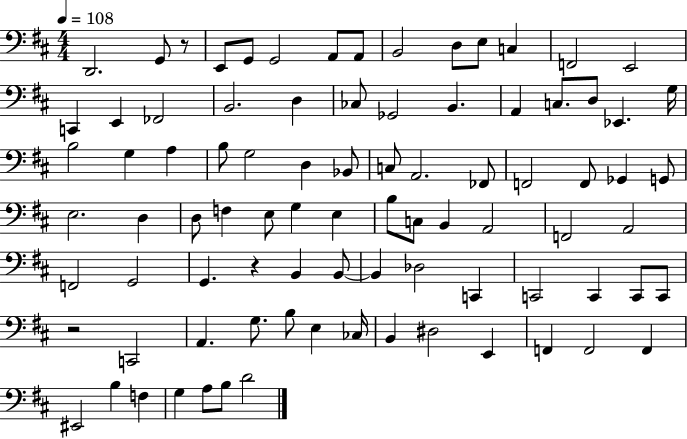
X:1
T:
M:4/4
L:1/8
Q:1/4=108
K:D clef=bass
D,,6 G,, z | E,, G,, G,,4 A,, A,, | B,,4 D, E, =C,2 | =F,,4 E,,4 |
=C,,2 E,,2 _F,,4 | B,,6 D,2 | _C, _G,,4 B,,3 | A,,2 =C,3/2 D, _E,,3 G,/2 |
B,4 G,2 A,2 | B, G,4 D,2 _B,, | =C, A,,6 _F,, | =F,,4 =F,, _G,,2 =G,, |
E,6 D,2 | D, =F,2 E, G,2 E,2 | B, =C, B,,2 A,,4 | =F,,4 A,,4 |
=F,,4 G,,4 | G,,3 z2 B,,2 B,,- | B,,2 _D,4 =C,,2 | =C,,4 =C,,2 =C,, =C,, |
z4 =C,,4 | A,,3 G,3/2 B, E,2 _C,/2 | B,,2 ^D,4 E,,2 | =F,,2 =F,,4 =F,,2 |
^E,,4 B,2 =F,2 | G,2 A, B, D4 |]